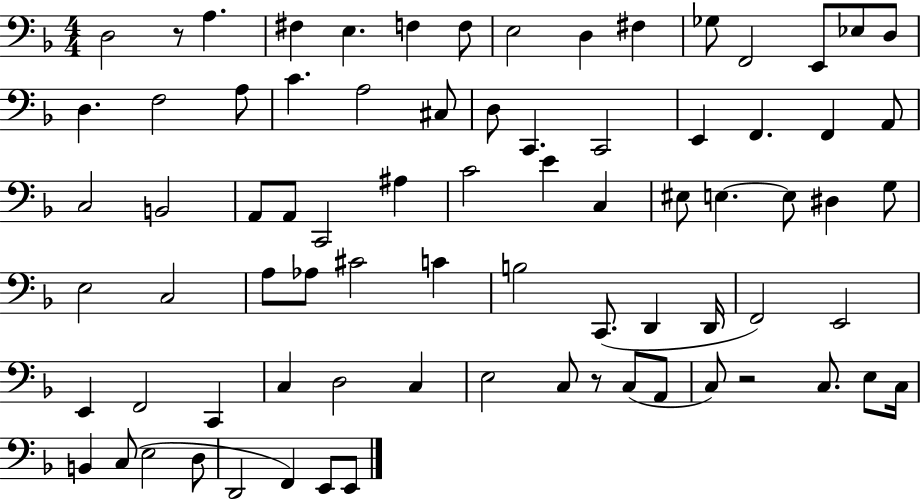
D3/h R/e A3/q. F#3/q E3/q. F3/q F3/e E3/h D3/q F#3/q Gb3/e F2/h E2/e Eb3/e D3/e D3/q. F3/h A3/e C4/q. A3/h C#3/e D3/e C2/q. C2/h E2/q F2/q. F2/q A2/e C3/h B2/h A2/e A2/e C2/h A#3/q C4/h E4/q C3/q E#3/e E3/q. E3/e D#3/q G3/e E3/h C3/h A3/e Ab3/e C#4/h C4/q B3/h C2/e. D2/q D2/s F2/h E2/h E2/q F2/h C2/q C3/q D3/h C3/q E3/h C3/e R/e C3/e A2/e C3/e R/h C3/e. E3/e C3/s B2/q C3/e E3/h D3/e D2/h F2/q E2/e E2/e